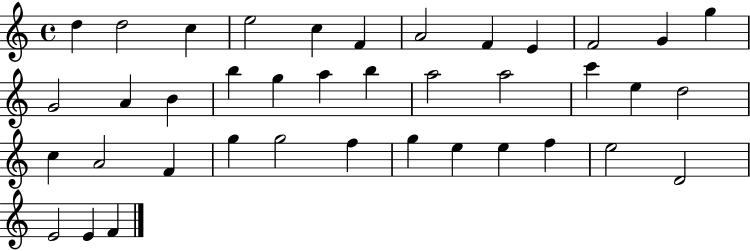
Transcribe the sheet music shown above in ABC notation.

X:1
T:
M:C
L:1/8
K:C
d2 d4 c2 | e4 c2 F2 | A4 F2 E2 | F4 G2 g2 |
G4 A2 B2 | b2 g2 a2 b2 | a4 a4 | c'2 e2 d4 |
c2 A4 F2 | g2 g4 f2 | g2 e2 e2 f2 | e4 D4 |
E4 E2 F2 |]